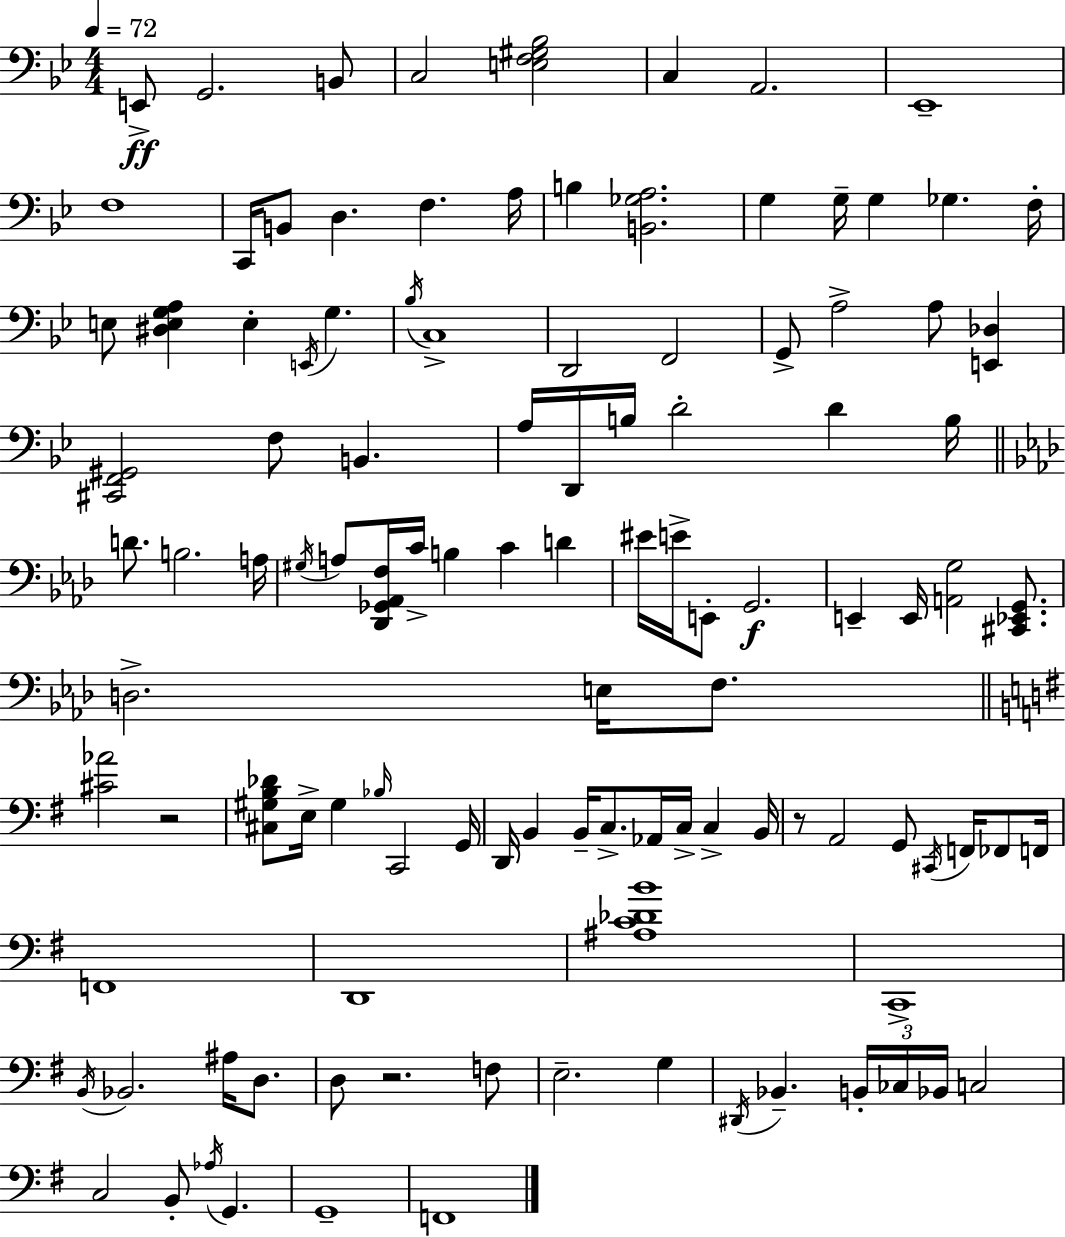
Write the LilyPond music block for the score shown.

{
  \clef bass
  \numericTimeSignature
  \time 4/4
  \key bes \major
  \tempo 4 = 72
  e,8->\ff g,2. b,8 | c2 <e f gis bes>2 | c4 a,2. | ees,1-- | \break f1 | c,16 b,8 d4. f4. a16 | b4 <b, ges a>2. | g4 g16-- g4 ges4. f16-. | \break e8 <dis e g a>4 e4-. \acciaccatura { e,16 } g4. | \acciaccatura { bes16 } c1-> | d,2 f,2 | g,8-> a2-> a8 <e, des>4 | \break <cis, f, gis,>2 f8 b,4. | a16 d,16 b16 d'2-. d'4 b16 | \bar "||" \break \key aes \major d'8. b2. a16 | \acciaccatura { gis16 } a8 <des, ges, aes, f>16 c'16-> b4 c'4 d'4 | eis'16 e'16-> e,8-. g,2.\f | e,4-- e,16 <a, g>2 <cis, ees, g,>8. | \break d2.-> e16 f8. | \bar "||" \break \key e \minor <cis' aes'>2 r2 | <cis gis b des'>8 e16-> gis4 \grace { bes16 } c,2 g,16 | d,16 b,4 b,16-- c8.-> aes,16 c16-> c4-> b,16 | r8 a,2 g,8 \acciaccatura { cis,16 } f,16 fes,8 f,16 | \break f,1 | d,1 | <ais c' des' b'>1 | c,1-> | \break \acciaccatura { b,16 } bes,2. ais16 d8. | d8 r2. f8 | e2.-- g4 | \acciaccatura { dis,16 } bes,4.-- \tuplet 3/2 { b,16-. ces16 bes,16 } c2 | \break c2 b,8-. \acciaccatura { aes16 } g,4. | g,1-- | f,1 | \bar "|."
}